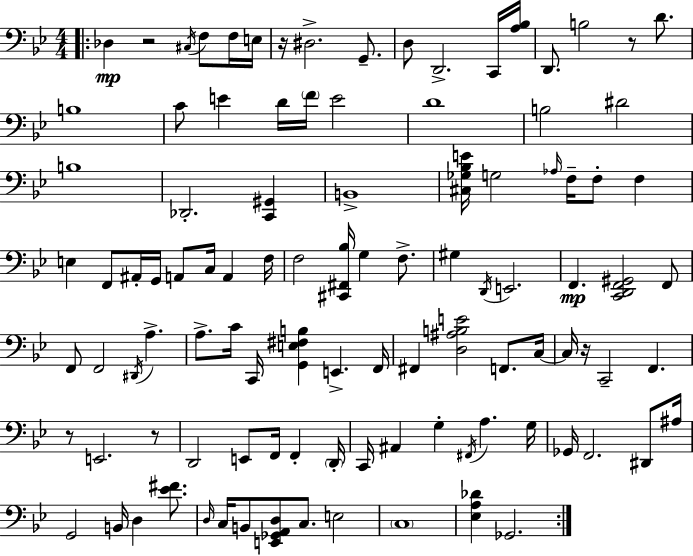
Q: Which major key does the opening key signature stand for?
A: Bb major